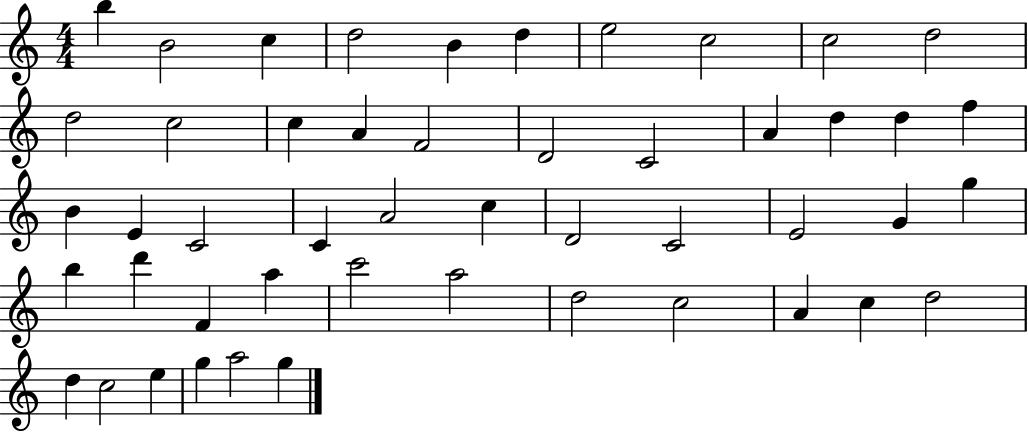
B5/q B4/h C5/q D5/h B4/q D5/q E5/h C5/h C5/h D5/h D5/h C5/h C5/q A4/q F4/h D4/h C4/h A4/q D5/q D5/q F5/q B4/q E4/q C4/h C4/q A4/h C5/q D4/h C4/h E4/h G4/q G5/q B5/q D6/q F4/q A5/q C6/h A5/h D5/h C5/h A4/q C5/q D5/h D5/q C5/h E5/q G5/q A5/h G5/q